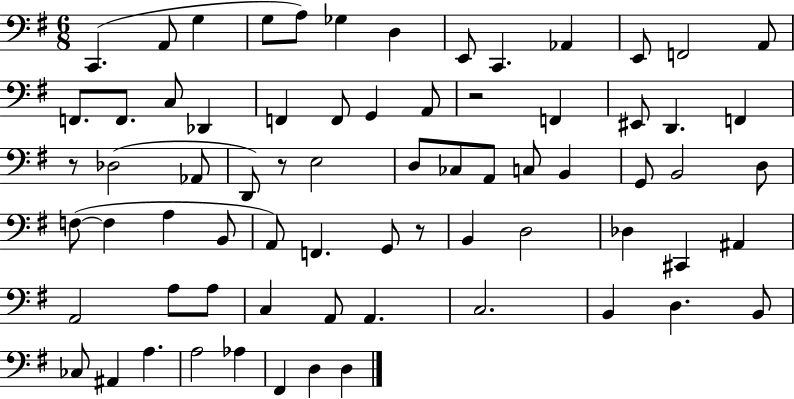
C2/q. A2/e G3/q G3/e A3/e Gb3/q D3/q E2/e C2/q. Ab2/q E2/e F2/h A2/e F2/e. F2/e. C3/e Db2/q F2/q F2/e G2/q A2/e R/h F2/q E#2/e D2/q. F2/q R/e Db3/h Ab2/e D2/e R/e E3/h D3/e Cb3/e A2/e C3/e B2/q G2/e B2/h D3/e F3/e F3/q A3/q B2/e A2/e F2/q. G2/e R/e B2/q D3/h Db3/q C#2/q A#2/q A2/h A3/e A3/e C3/q A2/e A2/q. C3/h. B2/q D3/q. B2/e Cb3/e A#2/q A3/q. A3/h Ab3/q F#2/q D3/q D3/q